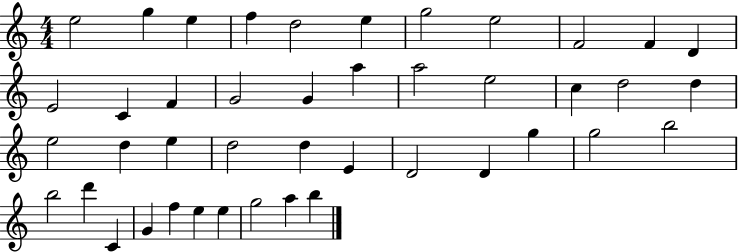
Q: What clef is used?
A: treble